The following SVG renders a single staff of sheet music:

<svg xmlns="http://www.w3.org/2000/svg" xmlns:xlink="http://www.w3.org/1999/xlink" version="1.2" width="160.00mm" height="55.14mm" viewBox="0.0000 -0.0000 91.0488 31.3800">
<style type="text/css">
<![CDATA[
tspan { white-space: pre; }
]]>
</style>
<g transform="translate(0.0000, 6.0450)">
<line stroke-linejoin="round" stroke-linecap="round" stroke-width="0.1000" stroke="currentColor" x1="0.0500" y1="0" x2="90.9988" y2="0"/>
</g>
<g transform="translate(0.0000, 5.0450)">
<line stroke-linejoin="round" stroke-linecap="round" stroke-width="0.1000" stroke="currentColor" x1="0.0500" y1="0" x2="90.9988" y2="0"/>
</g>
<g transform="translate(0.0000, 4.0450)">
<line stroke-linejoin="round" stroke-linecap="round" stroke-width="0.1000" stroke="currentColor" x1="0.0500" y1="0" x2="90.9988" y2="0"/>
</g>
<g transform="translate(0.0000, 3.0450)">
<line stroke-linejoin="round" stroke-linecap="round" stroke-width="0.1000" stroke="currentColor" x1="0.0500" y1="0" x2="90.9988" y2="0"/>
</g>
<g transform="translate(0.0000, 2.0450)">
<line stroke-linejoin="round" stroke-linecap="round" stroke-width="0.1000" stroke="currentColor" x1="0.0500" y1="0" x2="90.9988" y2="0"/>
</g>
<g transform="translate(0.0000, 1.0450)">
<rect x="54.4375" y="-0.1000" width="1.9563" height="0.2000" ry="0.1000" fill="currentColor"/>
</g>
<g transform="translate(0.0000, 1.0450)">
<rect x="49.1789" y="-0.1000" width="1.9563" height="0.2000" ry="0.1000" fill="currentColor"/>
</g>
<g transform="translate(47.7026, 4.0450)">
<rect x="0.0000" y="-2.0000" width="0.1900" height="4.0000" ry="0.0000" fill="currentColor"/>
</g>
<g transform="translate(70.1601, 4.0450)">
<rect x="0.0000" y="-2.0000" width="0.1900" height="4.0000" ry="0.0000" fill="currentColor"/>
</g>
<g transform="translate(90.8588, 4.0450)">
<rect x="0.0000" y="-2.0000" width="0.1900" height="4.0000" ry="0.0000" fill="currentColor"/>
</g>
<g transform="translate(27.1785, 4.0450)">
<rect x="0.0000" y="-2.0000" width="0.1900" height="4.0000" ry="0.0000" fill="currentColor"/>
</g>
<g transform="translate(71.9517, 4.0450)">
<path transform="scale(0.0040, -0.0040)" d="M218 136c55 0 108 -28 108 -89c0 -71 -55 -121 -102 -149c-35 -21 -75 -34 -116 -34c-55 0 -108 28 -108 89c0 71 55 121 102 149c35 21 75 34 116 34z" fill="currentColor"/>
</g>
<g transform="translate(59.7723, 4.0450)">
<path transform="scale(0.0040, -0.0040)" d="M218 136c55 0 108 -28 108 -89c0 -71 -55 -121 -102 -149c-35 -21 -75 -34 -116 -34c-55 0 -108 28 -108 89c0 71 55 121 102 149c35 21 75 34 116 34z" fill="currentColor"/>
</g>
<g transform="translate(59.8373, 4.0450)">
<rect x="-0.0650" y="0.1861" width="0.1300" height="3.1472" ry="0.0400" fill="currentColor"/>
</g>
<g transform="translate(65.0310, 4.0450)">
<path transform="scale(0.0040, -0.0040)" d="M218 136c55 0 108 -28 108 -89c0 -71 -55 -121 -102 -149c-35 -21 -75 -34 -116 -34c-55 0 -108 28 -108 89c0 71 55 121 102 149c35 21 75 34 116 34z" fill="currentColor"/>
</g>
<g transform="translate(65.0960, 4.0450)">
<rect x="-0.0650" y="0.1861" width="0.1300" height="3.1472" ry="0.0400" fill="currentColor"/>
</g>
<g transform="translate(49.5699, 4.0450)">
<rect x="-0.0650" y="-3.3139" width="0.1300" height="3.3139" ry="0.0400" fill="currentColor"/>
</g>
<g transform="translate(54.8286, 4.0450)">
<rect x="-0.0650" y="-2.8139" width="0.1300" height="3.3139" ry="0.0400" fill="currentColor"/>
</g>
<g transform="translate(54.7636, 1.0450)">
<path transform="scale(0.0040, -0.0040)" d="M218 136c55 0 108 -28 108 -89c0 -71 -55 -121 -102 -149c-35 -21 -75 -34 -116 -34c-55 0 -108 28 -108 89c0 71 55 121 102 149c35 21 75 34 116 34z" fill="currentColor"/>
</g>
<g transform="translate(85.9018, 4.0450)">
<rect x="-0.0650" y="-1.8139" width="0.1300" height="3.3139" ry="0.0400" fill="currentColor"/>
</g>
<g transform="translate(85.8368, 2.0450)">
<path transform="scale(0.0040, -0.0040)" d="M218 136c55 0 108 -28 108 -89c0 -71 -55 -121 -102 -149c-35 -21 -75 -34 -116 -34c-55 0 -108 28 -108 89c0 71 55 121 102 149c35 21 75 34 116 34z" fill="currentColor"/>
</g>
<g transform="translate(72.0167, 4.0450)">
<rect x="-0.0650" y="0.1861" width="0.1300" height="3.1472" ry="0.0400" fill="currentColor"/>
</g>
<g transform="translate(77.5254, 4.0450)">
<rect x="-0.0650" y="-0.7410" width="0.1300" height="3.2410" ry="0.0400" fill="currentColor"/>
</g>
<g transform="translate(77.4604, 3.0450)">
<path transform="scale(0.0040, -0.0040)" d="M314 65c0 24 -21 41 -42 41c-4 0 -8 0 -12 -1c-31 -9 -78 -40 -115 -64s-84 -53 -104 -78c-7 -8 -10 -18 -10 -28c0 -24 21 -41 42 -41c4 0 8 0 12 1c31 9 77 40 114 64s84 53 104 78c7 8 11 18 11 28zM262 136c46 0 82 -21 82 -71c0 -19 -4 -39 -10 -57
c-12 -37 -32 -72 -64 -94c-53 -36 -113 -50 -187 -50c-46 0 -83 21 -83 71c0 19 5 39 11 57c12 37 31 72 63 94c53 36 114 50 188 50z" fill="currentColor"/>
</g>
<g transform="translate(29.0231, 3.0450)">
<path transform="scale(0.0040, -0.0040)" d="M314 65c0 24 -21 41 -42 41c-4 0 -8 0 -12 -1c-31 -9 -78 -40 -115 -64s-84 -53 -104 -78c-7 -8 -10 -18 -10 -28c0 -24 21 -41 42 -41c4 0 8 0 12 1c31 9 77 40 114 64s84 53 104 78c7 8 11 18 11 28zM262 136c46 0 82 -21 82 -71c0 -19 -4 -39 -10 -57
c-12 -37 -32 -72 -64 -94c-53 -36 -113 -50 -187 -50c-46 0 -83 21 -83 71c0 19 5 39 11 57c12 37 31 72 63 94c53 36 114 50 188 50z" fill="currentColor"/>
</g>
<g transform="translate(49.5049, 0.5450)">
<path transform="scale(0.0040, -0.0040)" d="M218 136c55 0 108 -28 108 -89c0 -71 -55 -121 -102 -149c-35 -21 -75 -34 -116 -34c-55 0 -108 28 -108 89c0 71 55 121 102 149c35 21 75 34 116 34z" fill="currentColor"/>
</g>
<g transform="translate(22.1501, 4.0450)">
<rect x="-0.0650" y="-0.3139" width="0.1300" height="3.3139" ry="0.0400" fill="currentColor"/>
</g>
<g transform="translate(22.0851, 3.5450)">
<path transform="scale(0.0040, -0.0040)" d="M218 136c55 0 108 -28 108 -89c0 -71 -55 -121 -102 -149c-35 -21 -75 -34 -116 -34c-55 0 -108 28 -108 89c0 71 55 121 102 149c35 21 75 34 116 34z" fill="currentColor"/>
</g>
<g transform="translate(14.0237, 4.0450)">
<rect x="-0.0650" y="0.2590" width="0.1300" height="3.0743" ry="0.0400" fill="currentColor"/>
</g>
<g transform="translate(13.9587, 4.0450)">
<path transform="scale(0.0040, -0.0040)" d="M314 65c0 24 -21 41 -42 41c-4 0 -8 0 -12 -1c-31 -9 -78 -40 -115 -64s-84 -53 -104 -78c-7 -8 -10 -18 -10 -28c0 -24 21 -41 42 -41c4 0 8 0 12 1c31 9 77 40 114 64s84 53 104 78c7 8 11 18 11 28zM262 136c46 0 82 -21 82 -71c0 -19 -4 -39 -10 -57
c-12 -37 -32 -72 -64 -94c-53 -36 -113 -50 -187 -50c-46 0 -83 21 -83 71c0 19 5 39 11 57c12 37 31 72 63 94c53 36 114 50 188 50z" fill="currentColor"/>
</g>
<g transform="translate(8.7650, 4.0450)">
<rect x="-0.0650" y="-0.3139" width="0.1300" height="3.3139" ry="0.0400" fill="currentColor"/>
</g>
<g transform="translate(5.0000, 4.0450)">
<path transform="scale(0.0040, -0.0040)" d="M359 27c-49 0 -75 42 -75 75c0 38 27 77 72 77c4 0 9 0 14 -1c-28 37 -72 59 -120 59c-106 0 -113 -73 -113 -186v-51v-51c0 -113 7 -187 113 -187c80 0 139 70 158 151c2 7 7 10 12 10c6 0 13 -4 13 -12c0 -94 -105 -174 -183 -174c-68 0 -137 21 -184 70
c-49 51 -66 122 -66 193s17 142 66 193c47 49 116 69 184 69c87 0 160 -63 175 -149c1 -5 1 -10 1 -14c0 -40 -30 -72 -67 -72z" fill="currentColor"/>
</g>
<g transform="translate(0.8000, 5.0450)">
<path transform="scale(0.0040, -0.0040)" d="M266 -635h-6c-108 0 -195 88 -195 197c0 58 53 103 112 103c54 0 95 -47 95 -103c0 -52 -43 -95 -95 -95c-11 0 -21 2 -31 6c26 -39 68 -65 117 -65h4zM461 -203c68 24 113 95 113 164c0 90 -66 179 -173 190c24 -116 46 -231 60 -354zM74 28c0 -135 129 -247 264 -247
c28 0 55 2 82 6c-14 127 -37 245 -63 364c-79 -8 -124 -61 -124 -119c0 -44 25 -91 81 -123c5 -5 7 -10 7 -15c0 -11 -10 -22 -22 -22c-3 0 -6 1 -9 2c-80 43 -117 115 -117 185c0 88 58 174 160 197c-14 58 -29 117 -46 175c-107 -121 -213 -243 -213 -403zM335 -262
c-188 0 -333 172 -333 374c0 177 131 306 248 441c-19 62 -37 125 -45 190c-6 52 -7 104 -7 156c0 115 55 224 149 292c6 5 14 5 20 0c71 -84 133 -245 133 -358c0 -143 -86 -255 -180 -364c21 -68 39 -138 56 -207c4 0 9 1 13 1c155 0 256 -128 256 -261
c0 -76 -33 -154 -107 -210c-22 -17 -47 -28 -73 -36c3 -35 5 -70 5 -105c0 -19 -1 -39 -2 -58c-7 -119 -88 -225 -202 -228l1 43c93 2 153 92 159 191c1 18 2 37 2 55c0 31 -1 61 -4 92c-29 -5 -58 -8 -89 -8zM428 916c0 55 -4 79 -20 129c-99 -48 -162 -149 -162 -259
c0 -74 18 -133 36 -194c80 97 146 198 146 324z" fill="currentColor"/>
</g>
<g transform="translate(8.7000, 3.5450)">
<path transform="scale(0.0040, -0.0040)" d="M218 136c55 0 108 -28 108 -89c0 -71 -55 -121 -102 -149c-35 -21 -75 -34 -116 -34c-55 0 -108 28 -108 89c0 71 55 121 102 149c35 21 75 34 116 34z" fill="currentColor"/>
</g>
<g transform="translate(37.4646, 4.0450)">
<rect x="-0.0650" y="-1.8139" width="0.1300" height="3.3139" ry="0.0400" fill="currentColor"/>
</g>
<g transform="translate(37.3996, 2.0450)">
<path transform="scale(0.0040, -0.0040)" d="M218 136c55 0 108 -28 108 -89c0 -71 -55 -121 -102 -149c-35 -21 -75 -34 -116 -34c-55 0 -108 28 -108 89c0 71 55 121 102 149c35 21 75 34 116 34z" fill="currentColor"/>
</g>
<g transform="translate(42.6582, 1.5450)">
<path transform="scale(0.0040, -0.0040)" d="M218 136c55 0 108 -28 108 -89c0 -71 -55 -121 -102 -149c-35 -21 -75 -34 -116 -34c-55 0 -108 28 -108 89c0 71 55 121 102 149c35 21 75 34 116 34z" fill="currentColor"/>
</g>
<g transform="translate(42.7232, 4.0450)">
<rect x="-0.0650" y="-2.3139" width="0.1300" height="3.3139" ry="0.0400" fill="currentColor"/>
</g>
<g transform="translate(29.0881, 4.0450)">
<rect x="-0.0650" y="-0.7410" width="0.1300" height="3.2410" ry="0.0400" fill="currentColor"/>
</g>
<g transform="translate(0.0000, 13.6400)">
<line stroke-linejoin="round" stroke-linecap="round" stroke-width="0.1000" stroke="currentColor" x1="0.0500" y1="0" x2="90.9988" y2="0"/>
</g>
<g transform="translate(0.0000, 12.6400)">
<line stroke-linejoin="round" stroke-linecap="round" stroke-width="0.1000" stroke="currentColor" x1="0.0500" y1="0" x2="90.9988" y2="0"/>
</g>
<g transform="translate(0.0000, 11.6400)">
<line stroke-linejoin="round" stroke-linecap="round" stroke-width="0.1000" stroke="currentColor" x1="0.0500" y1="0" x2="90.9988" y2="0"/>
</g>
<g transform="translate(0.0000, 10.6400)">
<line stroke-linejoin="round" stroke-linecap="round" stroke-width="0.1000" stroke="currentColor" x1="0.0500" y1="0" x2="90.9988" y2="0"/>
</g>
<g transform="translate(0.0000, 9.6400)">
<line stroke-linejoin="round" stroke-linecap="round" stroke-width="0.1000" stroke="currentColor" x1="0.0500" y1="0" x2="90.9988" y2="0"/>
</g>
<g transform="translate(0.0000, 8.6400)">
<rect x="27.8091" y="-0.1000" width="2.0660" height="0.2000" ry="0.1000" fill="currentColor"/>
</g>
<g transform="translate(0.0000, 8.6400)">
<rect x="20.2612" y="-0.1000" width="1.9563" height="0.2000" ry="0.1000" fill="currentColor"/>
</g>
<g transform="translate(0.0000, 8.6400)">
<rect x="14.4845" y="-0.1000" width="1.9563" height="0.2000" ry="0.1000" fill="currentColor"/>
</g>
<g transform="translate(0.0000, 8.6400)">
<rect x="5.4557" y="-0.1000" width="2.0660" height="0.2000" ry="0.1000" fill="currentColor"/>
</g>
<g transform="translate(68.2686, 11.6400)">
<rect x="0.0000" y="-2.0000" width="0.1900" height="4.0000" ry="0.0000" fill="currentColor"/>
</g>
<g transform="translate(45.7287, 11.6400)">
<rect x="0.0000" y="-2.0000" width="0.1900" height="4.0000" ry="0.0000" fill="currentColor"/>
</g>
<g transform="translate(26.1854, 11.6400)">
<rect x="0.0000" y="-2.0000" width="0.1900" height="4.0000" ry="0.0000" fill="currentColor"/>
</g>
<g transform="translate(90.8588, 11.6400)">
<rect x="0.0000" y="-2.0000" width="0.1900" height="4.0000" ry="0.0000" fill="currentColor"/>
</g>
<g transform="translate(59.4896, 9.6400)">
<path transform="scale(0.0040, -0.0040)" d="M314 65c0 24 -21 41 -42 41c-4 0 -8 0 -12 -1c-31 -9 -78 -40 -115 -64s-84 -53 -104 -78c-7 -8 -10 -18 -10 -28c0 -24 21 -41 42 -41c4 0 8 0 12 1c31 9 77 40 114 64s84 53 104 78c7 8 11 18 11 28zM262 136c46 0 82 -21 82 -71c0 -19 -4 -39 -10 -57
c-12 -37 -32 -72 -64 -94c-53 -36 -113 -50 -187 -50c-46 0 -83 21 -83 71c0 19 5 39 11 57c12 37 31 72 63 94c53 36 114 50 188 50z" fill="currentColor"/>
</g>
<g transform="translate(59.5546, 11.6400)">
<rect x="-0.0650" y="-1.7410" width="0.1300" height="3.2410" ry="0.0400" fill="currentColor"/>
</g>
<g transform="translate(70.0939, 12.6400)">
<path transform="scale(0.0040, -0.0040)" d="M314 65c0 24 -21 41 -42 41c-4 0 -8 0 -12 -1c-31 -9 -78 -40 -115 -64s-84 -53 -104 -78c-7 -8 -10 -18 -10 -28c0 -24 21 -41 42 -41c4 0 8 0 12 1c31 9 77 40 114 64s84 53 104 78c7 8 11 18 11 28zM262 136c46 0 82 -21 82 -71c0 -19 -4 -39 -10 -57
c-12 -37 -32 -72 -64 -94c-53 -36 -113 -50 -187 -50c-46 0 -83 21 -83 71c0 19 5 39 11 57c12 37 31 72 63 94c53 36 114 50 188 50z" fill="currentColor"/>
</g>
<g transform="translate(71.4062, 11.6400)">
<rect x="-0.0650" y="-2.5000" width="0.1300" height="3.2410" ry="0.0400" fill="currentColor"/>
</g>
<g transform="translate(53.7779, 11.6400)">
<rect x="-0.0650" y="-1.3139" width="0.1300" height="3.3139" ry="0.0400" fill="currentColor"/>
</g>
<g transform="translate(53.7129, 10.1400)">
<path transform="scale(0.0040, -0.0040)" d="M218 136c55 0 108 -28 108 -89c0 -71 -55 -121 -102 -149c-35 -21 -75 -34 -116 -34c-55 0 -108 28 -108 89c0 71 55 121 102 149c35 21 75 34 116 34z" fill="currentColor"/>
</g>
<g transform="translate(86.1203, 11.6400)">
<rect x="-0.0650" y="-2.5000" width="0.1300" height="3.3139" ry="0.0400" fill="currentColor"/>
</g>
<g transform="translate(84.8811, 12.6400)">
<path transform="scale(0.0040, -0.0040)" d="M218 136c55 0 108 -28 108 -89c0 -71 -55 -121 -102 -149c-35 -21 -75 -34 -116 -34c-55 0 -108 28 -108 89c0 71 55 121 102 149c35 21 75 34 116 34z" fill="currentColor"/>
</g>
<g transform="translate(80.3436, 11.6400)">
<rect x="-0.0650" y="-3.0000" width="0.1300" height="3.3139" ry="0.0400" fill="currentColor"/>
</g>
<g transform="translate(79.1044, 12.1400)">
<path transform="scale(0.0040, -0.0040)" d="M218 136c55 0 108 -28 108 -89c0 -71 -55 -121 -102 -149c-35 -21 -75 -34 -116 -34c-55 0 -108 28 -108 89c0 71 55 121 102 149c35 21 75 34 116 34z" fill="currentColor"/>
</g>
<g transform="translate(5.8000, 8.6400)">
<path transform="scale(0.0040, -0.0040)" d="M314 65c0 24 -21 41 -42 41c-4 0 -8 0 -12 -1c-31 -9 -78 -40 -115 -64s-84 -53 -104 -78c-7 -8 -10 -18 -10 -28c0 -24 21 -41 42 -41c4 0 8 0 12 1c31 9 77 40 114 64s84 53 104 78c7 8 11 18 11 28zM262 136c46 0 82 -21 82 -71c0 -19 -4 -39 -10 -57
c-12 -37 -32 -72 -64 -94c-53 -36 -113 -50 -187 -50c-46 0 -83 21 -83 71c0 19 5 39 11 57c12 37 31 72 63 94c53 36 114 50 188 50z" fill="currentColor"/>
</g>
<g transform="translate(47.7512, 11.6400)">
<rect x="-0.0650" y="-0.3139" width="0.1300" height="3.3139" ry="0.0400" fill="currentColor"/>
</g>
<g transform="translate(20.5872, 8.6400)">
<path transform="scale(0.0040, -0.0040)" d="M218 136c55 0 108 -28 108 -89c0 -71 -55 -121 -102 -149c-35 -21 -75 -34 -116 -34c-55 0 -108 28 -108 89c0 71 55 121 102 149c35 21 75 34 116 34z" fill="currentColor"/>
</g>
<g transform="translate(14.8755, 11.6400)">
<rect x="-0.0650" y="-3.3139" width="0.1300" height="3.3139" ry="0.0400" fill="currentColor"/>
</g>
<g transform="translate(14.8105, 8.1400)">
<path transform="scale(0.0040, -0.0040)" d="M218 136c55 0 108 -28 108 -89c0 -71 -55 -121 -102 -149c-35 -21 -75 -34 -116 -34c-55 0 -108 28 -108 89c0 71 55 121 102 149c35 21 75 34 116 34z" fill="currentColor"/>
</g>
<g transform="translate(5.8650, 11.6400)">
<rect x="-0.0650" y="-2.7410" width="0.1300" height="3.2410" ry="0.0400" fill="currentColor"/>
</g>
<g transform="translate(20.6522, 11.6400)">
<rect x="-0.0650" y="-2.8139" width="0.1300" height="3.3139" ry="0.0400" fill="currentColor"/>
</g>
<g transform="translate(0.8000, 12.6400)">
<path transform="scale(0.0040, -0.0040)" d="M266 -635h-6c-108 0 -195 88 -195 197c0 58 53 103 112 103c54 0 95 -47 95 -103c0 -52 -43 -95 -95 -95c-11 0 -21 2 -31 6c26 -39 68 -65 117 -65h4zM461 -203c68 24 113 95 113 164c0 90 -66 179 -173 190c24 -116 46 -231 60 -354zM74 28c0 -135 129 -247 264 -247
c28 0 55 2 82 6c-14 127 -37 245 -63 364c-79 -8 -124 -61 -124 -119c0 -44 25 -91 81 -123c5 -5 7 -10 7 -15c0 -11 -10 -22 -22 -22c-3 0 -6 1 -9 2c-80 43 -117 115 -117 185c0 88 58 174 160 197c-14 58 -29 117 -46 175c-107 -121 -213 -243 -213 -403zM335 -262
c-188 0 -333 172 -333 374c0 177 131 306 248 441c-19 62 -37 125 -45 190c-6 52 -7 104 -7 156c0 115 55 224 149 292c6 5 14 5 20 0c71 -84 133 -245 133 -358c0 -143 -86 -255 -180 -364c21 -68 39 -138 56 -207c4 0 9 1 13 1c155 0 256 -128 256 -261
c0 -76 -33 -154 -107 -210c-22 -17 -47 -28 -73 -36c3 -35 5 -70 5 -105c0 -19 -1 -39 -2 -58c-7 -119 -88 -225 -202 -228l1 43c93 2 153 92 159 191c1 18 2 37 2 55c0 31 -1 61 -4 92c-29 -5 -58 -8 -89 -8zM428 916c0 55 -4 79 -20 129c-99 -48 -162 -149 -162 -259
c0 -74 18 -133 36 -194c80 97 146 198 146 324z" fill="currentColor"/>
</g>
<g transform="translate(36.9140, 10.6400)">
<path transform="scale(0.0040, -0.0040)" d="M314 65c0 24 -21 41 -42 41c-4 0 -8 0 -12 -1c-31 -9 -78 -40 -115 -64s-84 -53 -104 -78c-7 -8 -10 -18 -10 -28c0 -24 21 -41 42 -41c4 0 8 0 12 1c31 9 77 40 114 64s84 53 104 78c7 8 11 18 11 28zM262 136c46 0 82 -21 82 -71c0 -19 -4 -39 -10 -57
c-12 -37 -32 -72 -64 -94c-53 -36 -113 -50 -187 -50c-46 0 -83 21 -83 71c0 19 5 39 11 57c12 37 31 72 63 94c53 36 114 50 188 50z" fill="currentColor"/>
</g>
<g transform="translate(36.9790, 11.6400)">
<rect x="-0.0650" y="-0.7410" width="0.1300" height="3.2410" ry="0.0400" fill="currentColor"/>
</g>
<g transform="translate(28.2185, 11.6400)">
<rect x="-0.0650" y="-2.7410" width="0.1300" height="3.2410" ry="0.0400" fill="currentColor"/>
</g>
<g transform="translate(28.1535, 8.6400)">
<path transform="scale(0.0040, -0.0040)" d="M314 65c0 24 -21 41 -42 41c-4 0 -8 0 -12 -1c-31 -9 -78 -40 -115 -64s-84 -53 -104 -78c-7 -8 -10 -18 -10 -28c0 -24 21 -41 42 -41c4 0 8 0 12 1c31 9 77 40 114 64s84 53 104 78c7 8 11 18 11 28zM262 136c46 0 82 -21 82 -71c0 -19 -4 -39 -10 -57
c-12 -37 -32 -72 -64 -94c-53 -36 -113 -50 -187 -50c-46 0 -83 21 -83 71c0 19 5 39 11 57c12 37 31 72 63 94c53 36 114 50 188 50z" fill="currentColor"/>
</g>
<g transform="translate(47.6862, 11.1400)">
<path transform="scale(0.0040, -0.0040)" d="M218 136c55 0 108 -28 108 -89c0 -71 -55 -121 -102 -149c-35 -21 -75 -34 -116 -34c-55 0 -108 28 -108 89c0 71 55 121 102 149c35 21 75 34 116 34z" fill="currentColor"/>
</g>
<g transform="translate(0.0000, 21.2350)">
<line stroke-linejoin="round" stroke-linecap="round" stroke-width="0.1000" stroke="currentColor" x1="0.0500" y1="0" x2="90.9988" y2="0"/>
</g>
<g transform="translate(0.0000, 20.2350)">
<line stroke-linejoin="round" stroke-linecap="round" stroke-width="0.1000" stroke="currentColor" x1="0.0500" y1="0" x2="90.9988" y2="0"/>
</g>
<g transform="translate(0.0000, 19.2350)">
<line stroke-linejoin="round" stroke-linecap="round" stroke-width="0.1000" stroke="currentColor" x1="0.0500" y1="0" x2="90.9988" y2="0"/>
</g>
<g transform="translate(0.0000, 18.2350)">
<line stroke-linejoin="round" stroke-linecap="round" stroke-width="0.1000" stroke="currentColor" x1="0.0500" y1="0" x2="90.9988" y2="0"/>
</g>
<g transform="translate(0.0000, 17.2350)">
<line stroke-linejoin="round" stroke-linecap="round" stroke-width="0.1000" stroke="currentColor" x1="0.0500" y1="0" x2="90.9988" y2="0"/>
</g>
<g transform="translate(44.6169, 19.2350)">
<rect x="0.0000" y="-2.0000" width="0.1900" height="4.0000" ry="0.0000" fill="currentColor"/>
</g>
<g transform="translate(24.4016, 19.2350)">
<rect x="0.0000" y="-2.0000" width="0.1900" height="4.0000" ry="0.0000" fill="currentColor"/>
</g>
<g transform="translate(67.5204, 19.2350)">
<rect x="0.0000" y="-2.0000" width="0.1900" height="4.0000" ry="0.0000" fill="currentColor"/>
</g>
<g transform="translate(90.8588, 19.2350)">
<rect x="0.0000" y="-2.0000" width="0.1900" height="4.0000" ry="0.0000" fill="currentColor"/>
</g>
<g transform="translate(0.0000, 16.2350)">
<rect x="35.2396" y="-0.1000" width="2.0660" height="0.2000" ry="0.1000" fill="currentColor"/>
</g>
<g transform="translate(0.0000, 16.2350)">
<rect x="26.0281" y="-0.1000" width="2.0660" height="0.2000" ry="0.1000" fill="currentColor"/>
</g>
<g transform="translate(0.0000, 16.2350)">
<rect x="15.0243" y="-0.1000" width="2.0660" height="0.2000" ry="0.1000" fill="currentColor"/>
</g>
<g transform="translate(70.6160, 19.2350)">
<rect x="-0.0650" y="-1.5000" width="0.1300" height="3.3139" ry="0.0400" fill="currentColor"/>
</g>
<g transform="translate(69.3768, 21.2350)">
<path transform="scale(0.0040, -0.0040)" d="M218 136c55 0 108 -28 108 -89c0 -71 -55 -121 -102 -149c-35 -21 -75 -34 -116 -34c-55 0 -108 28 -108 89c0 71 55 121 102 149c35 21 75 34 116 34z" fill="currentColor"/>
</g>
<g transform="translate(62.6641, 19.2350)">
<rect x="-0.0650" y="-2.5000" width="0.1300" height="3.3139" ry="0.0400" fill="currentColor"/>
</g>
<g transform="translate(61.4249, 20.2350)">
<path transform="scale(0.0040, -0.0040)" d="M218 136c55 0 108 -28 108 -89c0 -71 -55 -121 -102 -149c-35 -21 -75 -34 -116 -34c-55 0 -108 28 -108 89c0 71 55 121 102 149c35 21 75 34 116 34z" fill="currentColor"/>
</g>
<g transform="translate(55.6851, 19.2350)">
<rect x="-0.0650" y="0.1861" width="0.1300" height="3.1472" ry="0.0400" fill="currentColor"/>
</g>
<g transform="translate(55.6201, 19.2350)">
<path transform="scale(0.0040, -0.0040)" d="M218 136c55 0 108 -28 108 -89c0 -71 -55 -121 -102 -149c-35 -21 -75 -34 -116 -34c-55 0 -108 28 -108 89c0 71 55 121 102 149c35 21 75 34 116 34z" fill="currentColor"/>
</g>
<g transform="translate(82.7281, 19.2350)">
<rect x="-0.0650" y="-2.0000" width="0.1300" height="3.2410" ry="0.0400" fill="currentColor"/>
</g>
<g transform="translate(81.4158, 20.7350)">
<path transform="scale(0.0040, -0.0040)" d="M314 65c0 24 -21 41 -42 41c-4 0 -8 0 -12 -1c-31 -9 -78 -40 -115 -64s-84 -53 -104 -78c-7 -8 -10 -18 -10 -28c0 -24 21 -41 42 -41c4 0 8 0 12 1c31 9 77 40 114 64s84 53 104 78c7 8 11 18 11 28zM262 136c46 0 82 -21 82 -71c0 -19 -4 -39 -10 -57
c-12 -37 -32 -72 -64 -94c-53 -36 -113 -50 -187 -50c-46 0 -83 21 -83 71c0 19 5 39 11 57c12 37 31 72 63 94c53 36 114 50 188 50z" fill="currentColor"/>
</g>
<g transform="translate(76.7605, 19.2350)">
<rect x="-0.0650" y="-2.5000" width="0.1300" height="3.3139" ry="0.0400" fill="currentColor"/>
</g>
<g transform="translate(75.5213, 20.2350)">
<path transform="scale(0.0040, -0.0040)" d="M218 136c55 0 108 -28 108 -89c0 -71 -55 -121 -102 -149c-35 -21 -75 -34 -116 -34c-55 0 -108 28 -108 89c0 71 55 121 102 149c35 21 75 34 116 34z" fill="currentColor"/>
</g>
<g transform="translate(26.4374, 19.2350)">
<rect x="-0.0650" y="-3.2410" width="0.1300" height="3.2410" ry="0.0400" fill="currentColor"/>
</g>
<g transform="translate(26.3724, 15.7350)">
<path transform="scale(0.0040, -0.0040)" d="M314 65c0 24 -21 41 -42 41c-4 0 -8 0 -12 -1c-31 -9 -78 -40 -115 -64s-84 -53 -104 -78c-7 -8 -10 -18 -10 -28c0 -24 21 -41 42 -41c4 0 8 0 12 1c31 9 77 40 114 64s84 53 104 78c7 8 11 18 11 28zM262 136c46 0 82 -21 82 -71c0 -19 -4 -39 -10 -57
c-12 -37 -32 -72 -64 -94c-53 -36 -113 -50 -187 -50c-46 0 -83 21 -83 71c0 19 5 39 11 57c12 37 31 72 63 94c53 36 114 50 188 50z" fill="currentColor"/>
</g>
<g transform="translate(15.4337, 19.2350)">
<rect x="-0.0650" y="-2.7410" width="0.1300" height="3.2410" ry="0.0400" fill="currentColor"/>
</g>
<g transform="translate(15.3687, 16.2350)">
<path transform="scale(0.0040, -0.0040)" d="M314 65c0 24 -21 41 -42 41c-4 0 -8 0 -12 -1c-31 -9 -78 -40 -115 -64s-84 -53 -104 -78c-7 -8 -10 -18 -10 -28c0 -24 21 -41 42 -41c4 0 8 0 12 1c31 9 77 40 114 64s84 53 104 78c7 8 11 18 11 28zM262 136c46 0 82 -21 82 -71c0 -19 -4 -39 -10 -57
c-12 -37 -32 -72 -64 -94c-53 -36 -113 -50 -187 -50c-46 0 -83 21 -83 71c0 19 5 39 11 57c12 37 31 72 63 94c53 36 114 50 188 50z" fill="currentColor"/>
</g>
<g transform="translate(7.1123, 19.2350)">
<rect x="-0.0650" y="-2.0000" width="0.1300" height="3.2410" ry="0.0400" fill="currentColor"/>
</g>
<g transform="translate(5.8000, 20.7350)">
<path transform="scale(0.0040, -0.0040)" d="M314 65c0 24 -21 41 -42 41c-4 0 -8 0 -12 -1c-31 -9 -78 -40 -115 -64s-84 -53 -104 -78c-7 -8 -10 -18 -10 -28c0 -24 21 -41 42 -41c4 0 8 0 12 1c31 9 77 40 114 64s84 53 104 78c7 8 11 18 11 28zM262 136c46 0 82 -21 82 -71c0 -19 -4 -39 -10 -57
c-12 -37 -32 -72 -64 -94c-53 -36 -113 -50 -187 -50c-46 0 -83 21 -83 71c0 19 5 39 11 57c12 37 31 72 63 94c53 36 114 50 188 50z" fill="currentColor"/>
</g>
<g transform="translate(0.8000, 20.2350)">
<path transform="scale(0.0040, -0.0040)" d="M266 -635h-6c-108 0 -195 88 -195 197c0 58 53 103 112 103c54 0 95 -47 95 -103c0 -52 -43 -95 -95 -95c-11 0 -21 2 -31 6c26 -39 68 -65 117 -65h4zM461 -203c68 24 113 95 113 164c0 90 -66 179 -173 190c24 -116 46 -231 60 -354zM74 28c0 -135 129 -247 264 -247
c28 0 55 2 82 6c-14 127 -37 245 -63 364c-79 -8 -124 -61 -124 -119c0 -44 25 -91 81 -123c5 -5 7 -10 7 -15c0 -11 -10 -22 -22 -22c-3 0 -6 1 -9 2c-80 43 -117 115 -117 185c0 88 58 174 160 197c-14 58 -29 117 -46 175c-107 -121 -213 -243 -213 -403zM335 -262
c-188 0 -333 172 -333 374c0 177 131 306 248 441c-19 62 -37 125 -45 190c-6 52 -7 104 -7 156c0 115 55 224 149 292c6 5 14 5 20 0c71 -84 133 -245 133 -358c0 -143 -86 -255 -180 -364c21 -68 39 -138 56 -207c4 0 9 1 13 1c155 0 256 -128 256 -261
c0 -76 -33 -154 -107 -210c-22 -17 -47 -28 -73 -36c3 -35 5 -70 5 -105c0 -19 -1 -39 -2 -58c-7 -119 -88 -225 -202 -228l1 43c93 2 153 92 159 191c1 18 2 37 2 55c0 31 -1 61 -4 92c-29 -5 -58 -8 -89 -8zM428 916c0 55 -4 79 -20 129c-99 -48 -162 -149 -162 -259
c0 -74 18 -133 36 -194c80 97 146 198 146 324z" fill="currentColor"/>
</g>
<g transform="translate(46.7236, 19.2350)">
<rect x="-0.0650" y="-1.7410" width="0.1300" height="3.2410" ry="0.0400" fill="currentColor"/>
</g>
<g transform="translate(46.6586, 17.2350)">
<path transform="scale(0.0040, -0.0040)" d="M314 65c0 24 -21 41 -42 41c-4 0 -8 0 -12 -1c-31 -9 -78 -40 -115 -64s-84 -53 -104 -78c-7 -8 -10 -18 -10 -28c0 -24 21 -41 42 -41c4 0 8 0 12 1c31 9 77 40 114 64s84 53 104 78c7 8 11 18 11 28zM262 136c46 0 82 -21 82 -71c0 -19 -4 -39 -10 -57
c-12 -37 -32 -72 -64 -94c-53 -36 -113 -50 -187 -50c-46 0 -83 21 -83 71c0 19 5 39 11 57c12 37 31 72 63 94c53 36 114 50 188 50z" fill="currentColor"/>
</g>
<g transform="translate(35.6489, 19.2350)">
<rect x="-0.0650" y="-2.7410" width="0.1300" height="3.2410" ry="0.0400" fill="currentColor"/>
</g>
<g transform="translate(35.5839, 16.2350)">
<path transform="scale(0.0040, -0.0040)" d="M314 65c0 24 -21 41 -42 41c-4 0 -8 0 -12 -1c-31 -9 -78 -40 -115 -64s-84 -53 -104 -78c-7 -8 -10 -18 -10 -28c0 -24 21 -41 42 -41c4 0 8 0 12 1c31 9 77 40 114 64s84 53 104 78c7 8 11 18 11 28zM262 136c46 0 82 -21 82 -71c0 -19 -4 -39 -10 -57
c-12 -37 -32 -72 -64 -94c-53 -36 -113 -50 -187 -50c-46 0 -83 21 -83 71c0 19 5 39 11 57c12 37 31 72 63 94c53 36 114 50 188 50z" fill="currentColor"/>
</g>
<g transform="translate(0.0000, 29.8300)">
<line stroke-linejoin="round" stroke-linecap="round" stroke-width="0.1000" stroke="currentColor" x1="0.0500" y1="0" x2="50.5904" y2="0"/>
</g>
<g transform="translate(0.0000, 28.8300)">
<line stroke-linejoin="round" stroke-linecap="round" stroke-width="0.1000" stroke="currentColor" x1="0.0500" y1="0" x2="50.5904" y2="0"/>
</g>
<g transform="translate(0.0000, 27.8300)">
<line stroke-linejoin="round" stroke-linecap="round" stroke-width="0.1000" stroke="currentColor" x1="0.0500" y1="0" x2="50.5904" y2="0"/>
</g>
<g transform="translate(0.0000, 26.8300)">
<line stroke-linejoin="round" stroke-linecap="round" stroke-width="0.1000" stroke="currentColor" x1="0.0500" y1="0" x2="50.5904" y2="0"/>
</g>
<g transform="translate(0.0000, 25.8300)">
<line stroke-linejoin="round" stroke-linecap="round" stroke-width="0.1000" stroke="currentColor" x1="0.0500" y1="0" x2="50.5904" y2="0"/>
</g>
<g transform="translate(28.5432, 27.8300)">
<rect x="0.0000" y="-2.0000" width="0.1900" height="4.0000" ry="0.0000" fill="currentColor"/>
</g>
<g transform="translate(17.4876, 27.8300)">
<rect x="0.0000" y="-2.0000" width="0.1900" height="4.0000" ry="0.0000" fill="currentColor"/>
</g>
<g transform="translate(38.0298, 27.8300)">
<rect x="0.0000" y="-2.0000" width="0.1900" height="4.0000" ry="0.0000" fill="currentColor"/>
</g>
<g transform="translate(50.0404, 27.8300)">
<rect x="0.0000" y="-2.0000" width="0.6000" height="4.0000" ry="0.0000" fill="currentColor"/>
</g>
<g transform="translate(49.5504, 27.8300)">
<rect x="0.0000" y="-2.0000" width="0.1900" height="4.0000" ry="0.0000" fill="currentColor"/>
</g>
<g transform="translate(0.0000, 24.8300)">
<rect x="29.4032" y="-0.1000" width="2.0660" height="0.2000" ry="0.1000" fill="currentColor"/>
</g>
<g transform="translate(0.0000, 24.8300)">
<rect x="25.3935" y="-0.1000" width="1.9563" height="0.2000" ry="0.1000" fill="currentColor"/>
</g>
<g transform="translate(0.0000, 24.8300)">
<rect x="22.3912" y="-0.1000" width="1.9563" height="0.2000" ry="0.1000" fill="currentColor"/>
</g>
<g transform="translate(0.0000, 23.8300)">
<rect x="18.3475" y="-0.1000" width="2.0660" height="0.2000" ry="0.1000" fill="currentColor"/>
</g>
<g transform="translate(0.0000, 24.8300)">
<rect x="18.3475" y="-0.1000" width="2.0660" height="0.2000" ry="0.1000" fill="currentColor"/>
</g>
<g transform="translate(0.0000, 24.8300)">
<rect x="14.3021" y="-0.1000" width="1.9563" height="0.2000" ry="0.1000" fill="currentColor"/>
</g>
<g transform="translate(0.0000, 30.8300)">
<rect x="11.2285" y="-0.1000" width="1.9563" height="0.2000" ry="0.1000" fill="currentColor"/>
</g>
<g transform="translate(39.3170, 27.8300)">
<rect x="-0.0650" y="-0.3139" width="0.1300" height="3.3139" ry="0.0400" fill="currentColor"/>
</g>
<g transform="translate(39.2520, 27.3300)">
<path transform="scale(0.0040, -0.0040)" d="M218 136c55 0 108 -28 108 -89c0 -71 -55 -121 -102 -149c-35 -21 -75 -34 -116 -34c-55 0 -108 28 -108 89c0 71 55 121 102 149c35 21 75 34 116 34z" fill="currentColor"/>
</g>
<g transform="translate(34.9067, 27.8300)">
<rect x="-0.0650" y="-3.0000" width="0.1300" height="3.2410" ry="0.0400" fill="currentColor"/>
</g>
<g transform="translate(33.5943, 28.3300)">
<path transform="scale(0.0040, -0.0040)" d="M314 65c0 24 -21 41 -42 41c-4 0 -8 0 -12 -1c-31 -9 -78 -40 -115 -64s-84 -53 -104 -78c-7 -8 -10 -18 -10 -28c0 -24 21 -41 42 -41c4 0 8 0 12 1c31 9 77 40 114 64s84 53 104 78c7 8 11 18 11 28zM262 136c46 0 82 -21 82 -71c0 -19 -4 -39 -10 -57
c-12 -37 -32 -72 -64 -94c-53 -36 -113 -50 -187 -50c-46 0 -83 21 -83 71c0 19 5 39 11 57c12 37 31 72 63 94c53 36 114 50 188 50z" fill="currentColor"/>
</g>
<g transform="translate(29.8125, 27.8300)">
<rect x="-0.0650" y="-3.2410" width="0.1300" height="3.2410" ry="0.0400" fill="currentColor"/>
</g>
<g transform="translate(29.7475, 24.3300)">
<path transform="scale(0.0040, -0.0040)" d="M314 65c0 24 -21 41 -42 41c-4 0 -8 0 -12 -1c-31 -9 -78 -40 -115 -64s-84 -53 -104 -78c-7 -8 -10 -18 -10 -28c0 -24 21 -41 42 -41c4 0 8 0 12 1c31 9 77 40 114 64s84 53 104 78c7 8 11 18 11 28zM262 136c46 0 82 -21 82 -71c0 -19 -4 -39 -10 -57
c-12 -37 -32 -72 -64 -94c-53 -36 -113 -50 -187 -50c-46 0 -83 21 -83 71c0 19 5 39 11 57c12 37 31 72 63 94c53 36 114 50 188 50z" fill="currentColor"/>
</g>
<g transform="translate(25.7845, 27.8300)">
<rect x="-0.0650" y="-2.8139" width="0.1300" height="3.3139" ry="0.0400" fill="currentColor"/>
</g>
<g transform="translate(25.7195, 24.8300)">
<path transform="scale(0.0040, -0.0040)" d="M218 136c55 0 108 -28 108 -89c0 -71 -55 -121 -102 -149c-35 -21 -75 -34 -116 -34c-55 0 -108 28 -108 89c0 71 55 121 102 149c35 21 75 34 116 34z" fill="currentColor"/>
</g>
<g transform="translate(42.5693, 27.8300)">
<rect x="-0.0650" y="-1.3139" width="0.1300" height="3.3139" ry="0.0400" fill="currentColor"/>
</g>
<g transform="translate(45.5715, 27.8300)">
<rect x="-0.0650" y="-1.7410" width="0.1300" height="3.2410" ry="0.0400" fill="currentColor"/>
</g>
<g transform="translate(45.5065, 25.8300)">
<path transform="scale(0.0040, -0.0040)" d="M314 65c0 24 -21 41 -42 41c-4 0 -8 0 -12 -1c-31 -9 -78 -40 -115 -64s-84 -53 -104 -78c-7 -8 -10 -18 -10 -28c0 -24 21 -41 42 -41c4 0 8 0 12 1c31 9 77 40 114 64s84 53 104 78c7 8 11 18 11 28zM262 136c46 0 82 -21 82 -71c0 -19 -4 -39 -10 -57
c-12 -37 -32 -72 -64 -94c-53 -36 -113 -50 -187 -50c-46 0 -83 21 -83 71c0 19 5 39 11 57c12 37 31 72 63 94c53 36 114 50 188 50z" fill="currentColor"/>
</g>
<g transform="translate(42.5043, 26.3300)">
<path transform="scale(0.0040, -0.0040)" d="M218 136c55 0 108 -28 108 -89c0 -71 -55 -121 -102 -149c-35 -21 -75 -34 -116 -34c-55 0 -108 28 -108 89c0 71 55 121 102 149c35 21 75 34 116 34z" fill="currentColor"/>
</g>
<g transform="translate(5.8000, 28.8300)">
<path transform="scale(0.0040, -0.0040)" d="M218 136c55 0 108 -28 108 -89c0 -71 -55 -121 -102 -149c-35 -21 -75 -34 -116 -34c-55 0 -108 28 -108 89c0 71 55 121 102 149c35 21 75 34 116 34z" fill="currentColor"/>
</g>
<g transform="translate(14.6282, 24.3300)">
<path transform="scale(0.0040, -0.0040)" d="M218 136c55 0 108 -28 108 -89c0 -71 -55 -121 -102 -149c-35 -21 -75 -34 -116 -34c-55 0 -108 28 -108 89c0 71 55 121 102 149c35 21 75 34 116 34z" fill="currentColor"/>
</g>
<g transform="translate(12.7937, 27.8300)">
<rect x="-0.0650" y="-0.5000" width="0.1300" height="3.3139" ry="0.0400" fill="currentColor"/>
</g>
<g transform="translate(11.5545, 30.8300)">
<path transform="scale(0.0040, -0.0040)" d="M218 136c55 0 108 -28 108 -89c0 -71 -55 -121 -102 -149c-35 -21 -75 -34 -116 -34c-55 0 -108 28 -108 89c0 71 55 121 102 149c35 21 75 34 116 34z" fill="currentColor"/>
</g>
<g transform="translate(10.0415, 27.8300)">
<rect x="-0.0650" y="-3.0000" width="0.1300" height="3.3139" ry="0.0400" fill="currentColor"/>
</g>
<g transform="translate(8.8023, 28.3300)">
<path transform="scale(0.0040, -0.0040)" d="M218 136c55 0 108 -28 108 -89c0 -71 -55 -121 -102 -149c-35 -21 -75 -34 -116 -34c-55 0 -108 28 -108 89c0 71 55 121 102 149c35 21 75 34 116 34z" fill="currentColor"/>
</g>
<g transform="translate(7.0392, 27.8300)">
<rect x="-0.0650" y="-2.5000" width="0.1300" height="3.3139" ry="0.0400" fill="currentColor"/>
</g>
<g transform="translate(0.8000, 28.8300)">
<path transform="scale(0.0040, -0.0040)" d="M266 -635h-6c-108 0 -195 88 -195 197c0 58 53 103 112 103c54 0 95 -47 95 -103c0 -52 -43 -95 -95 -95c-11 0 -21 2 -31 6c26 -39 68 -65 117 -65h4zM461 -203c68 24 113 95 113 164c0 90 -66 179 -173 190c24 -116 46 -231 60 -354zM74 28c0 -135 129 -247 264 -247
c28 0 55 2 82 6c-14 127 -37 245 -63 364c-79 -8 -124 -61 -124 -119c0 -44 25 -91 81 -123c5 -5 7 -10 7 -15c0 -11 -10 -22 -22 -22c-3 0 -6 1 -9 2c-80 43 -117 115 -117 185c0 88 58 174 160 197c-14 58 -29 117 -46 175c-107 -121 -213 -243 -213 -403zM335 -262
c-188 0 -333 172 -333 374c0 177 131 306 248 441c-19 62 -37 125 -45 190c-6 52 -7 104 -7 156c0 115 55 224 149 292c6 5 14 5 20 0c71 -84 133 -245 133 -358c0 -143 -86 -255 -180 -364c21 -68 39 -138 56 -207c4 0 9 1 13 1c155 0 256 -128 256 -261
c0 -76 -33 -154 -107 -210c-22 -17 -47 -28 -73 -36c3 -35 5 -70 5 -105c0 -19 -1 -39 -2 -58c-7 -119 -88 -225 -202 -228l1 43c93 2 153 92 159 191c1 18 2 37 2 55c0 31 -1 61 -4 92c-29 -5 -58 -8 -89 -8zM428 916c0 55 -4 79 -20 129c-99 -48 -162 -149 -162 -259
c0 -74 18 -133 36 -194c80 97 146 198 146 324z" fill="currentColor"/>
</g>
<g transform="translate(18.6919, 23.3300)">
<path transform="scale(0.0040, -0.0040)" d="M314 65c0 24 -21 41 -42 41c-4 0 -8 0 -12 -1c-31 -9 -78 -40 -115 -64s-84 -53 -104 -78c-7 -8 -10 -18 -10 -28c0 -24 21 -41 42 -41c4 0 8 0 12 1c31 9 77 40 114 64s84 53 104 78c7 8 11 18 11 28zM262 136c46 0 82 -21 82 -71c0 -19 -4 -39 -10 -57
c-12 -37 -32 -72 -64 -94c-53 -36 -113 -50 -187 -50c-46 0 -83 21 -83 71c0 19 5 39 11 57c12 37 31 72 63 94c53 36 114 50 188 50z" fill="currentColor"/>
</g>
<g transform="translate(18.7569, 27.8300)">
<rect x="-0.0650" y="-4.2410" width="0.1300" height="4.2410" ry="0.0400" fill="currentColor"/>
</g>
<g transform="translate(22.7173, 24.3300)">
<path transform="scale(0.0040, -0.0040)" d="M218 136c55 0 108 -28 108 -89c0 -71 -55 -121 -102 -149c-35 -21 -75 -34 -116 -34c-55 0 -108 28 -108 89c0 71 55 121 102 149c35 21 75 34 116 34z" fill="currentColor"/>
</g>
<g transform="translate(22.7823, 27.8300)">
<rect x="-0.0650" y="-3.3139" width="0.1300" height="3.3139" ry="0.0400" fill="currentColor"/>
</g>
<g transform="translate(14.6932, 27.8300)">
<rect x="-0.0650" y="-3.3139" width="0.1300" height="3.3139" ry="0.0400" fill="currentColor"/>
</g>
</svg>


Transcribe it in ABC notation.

X:1
T:
M:C
L:1/8
K:C
c2 B4 c2 | d4 f2 g2 | b2 a2 B2 B2 | B2 d4 f2 |
a4 b2 a2 | a4 d4 | c2 e2 f4 | G4 A2 G2 |
F4 a4 | b4 a4 | f4 B2 G2 | E2 G2 F4 |
G2 A2 C2 b2 | d'4 b2 a2 | b4 A4 | c2 e2 f4 |]